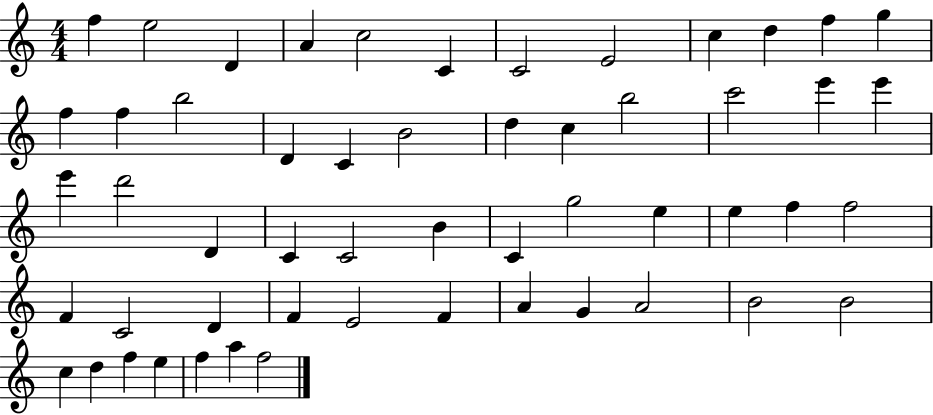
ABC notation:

X:1
T:
M:4/4
L:1/8
K:C
f2 e4 D2 | A2 c4 C2 | C4 E4 | c2 d2 f2 g2 |
f2 f2 b4 | D2 C2 B4 | d2 c2 b4 | c'4 e'2 e'2 |
e'2 d'4 D2 | C2 C4 B2 | C2 g4 e2 | e2 f2 f4 |
F2 C4 D2 | F2 E4 F2 | A2 G2 A4 | B4 B4 |
c2 d2 f2 e2 | f2 a2 f4 |]